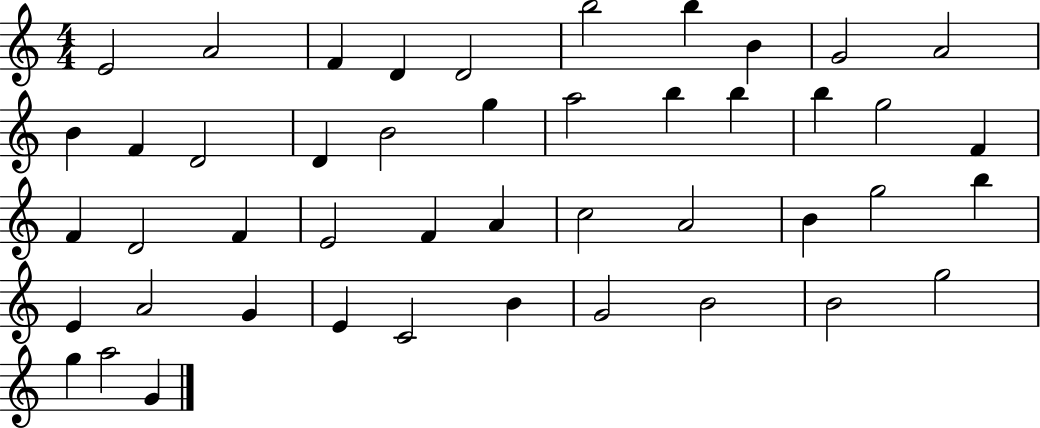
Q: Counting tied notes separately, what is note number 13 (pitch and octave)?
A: D4